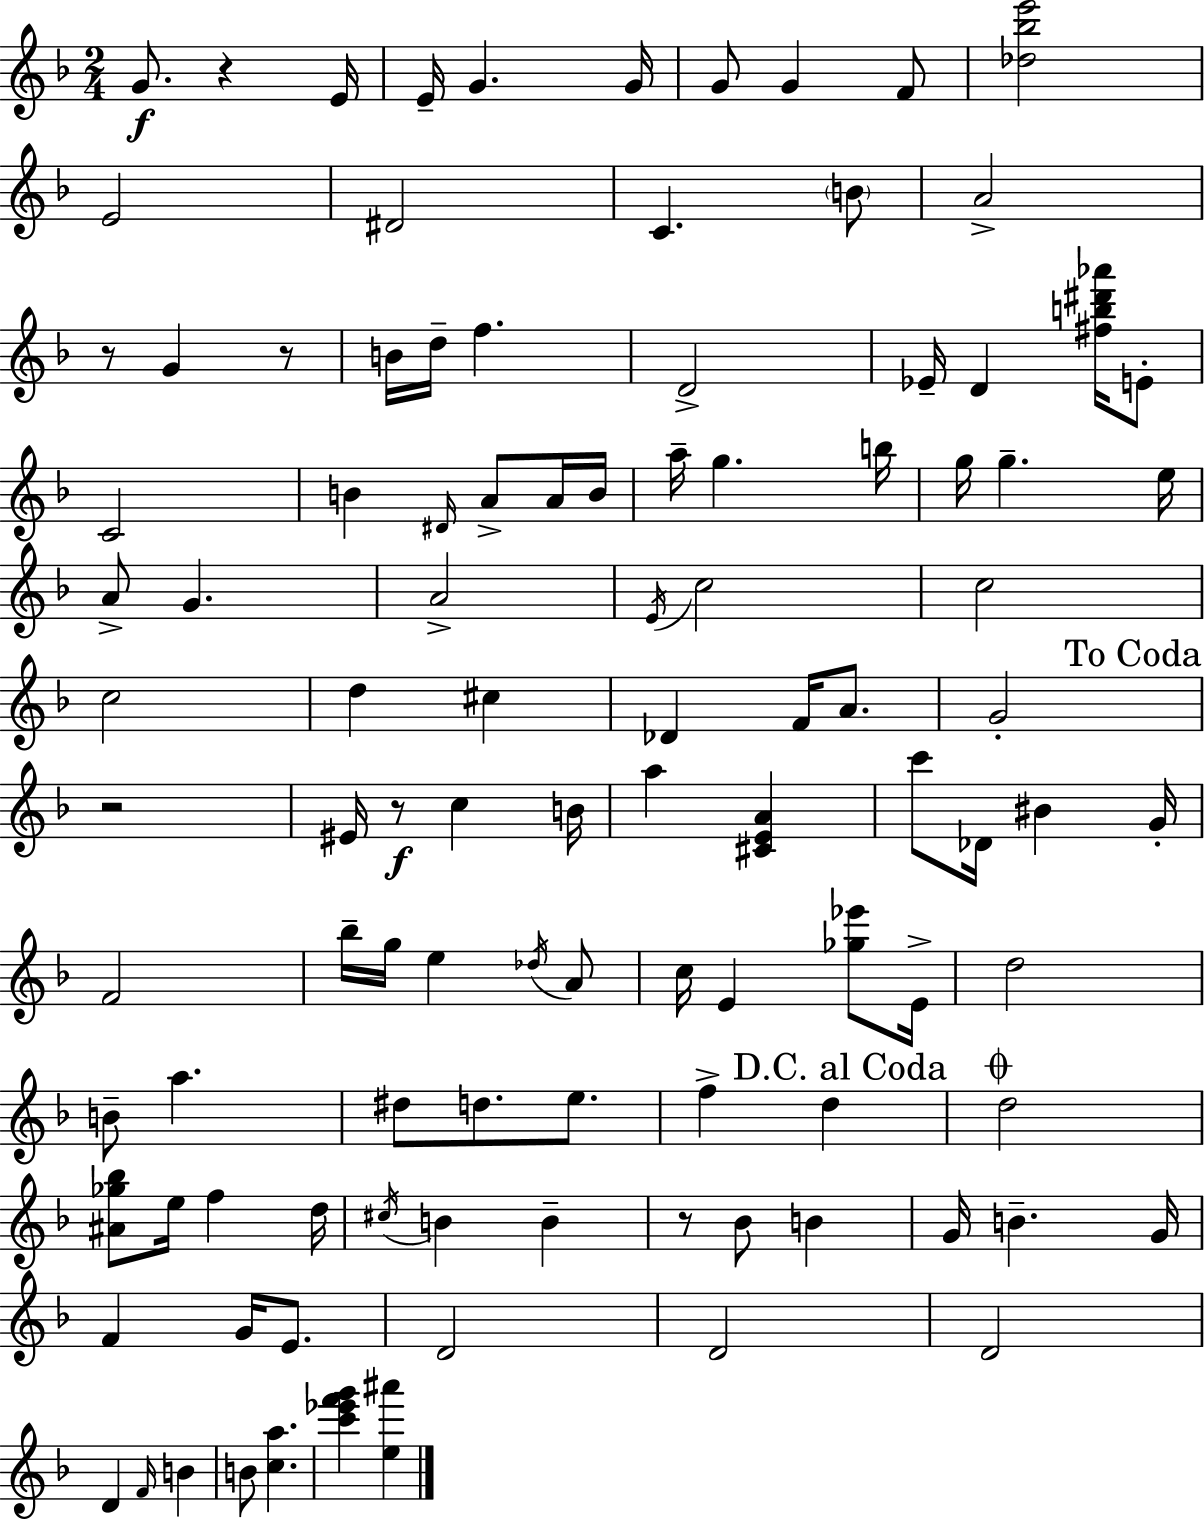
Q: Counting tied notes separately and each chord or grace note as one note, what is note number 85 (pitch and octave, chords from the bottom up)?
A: B4